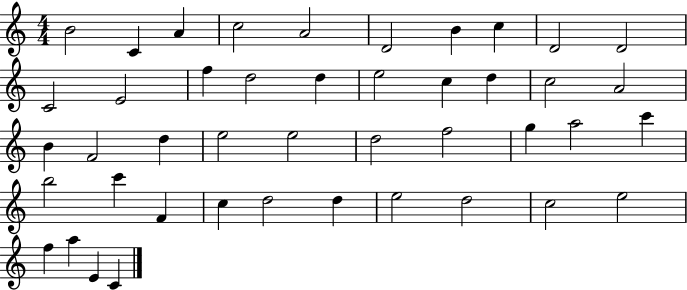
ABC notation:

X:1
T:
M:4/4
L:1/8
K:C
B4 C2 A2 | c4 A4 | D4 B2 c2 | D4 D4 |
C4 E4 | f2 d4 d2 | e4 c2 d2 | c4 A4 |
B2 F4 d2 | e4 e4 | d4 f4 | g2 a4 c'2 |
b4 c'2 F2 | c2 d4 d2 | e4 d4 | c4 e4 |
f2 a2 E2 C2 |]